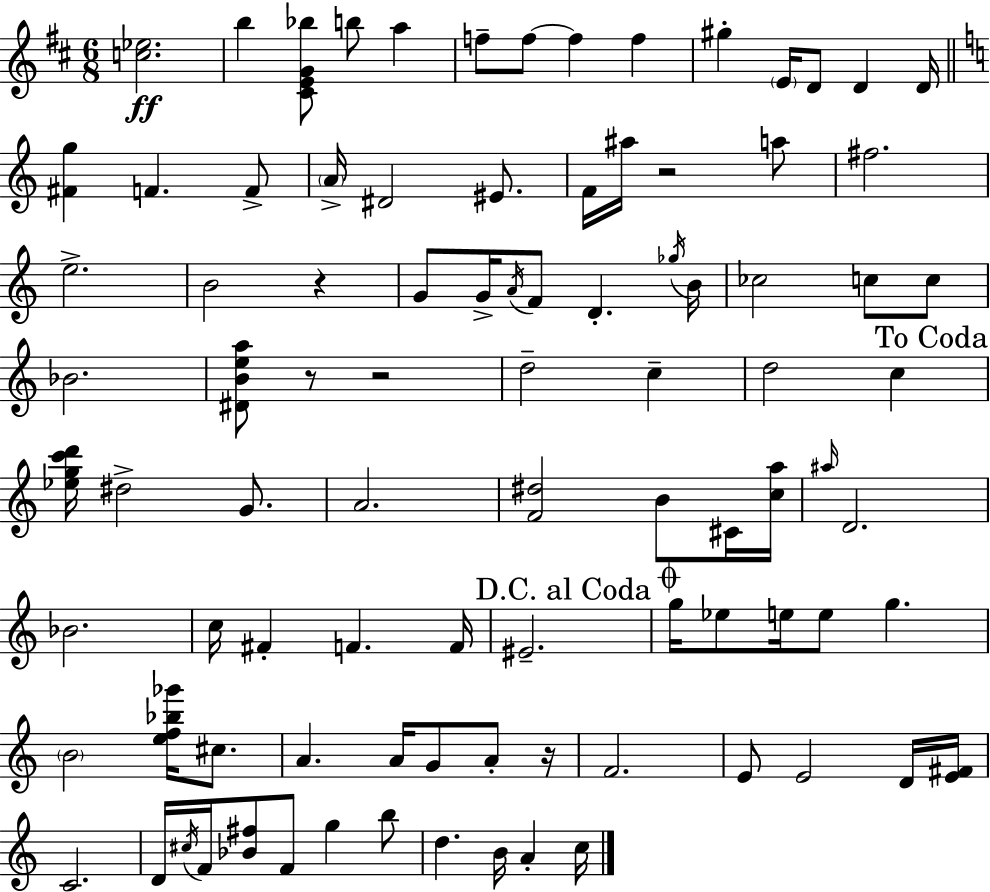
[C5,Eb5]/h. B5/q [C#4,E4,G4,Bb5]/e B5/e A5/q F5/e F5/e F5/q F5/q G#5/q E4/s D4/e D4/q D4/s [F#4,G5]/q F4/q. F4/e A4/s D#4/h E#4/e. F4/s A#5/s R/h A5/e F#5/h. E5/h. B4/h R/q G4/e G4/s {A4/s} F4/e D4/q. {Gb5/s} B4/s Cb5/h C5/e C5/e Bb4/h. [D#4,B4,E5,A5]/e R/e R/h D5/h C5/q D5/h C5/q [Eb5,G5,C6,D6]/s D#5/h G4/e. A4/h. [F4,D#5]/h B4/e C#4/s [C5,A5]/s {A#5/s} D4/h. Bb4/h. C5/s F#4/q F4/q. F4/s E#4/h. G5/s Eb5/e E5/s E5/e G5/q. B4/h [E5,F5,Bb5,Gb6]/s C#5/e. A4/q. A4/s G4/e A4/e R/s F4/h. E4/e E4/h D4/s [E4,F#4]/s C4/h. D4/s {C#5/s} F4/s [Bb4,F#5]/e F4/e G5/q B5/e D5/q. B4/s A4/q C5/s